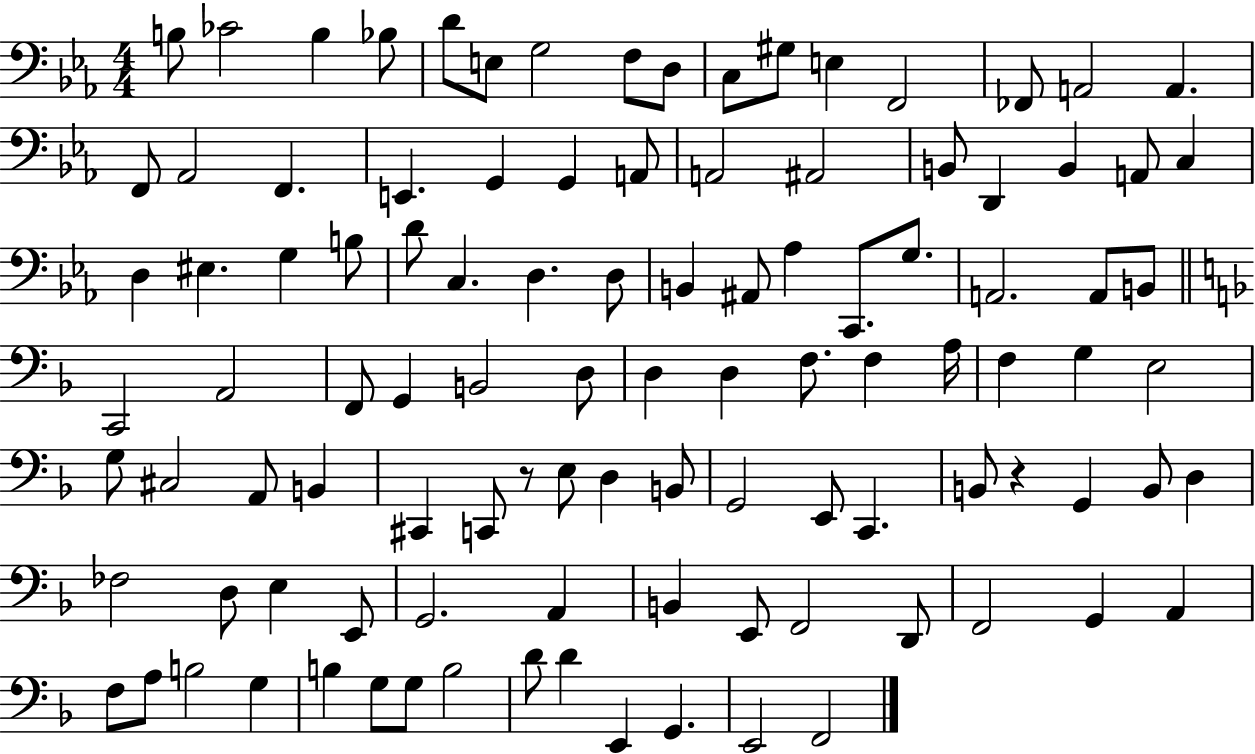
{
  \clef bass
  \numericTimeSignature
  \time 4/4
  \key ees \major
  b8 ces'2 b4 bes8 | d'8 e8 g2 f8 d8 | c8 gis8 e4 f,2 | fes,8 a,2 a,4. | \break f,8 aes,2 f,4. | e,4. g,4 g,4 a,8 | a,2 ais,2 | b,8 d,4 b,4 a,8 c4 | \break d4 eis4. g4 b8 | d'8 c4. d4. d8 | b,4 ais,8 aes4 c,8. g8. | a,2. a,8 b,8 | \break \bar "||" \break \key d \minor c,2 a,2 | f,8 g,4 b,2 d8 | d4 d4 f8. f4 a16 | f4 g4 e2 | \break g8 cis2 a,8 b,4 | cis,4 c,8 r8 e8 d4 b,8 | g,2 e,8 c,4. | b,8 r4 g,4 b,8 d4 | \break fes2 d8 e4 e,8 | g,2. a,4 | b,4 e,8 f,2 d,8 | f,2 g,4 a,4 | \break f8 a8 b2 g4 | b4 g8 g8 b2 | d'8 d'4 e,4 g,4. | e,2 f,2 | \break \bar "|."
}